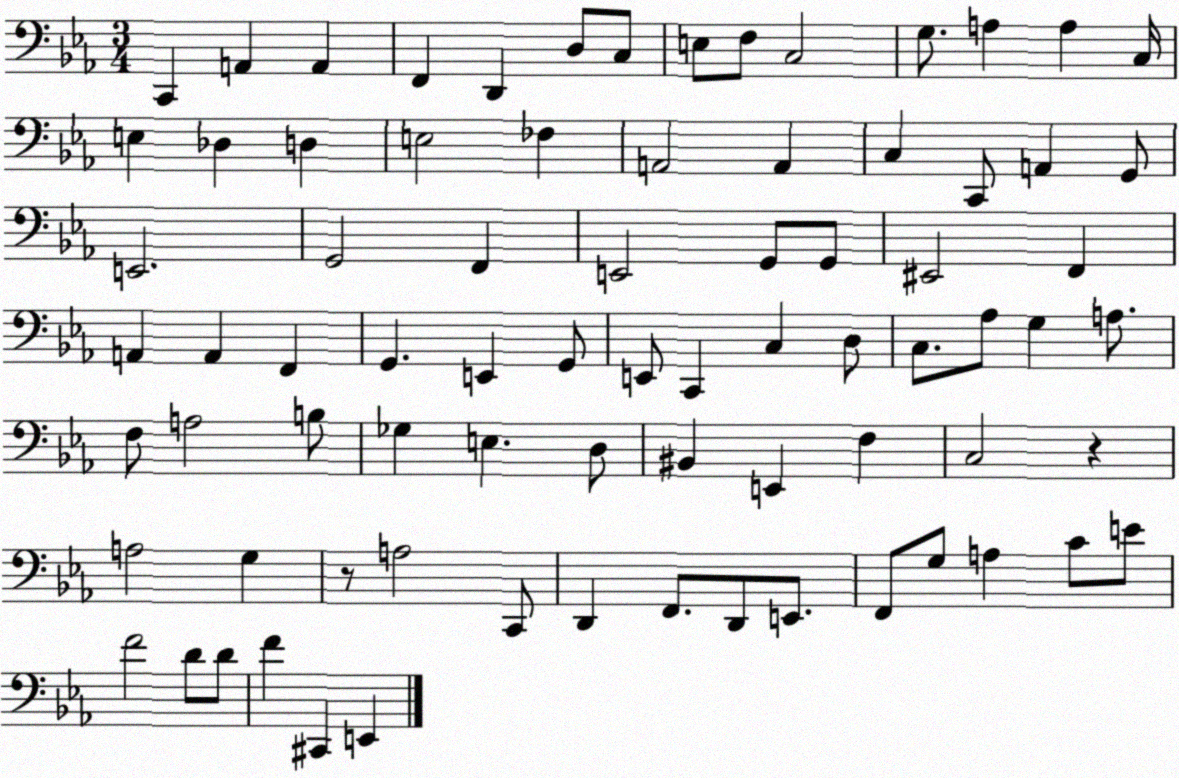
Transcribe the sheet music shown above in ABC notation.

X:1
T:
M:3/4
L:1/8
K:Eb clef=bass
C,,2 =A,,2 =A,,2 | F,,2 D,,2 D, C, | =E, F, C,4 | G,3/2 =A,2 =A,2 C,/2 |
=E,2 _D,2 =D,2 | =E,4 _F,2 | =A,,4 =A,,2 | C,2 C,, =A,,2 G,, |
=E,,6 | G,,4 F,,2 | =E,,4 G,, G,, | ^E,,4 F,,2 |
=A,,2 =A,,2 F,,2 | G,,3 =E,,2 G,, | =E,, C,,2 C,2 D, | C,3/2 A, G,2 =A,3/2 |
F, =A,4 =B, | _G,2 =E,3 D, | ^B,,2 =E,,2 F,2 | C,4 z2 |
=A,4 G,2 | z =A,4 C,, | D,,2 F,,3/2 D,, =E,,3/2 | F,, G, =A,2 C =E |
F4 D D | F2 ^C,,2 =E,,2 |]